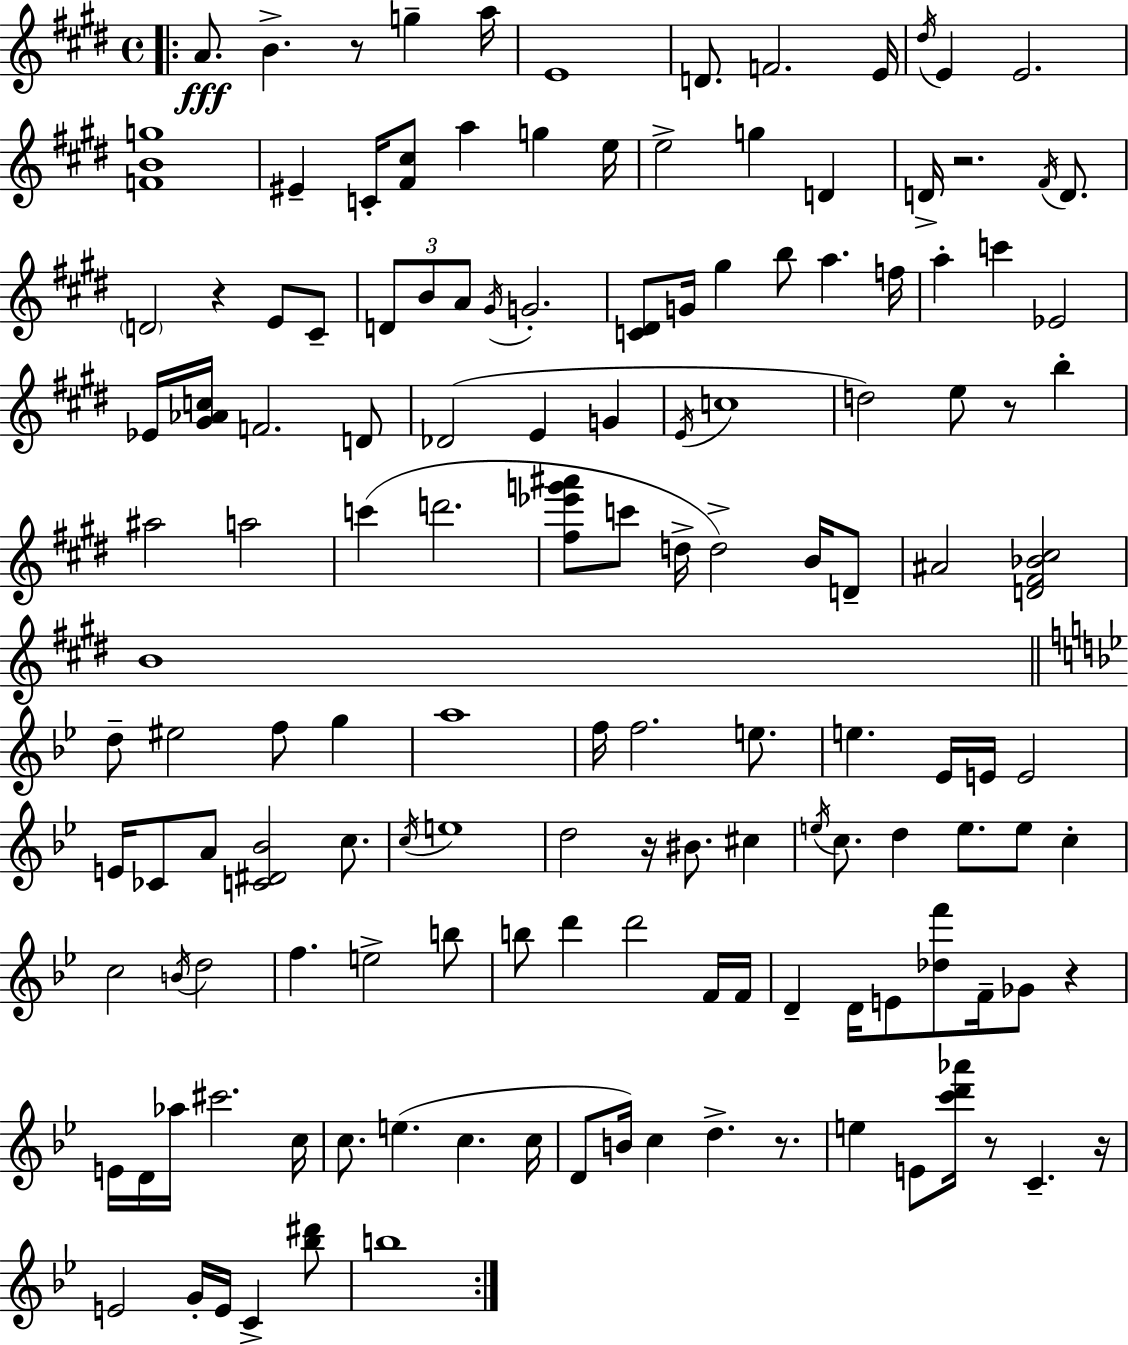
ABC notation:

X:1
T:
M:C
L:1/8
K:E
|: !fff!A3/2 !accent!B3 z !tenuto!=g2 a/2 | E8 | =D3/2 =F6 E/2 | {/d/2} E2 E6 |
[=FB=g]8 | !tenuto!^E2 .=C/2 [F^c] a2 =g2 =e/2 | !accent!e4 =g2 =D2 | !accent!=D/2 z6 {/F/2} =D3/2 |
=D4 z2 E !tenuto!C | (3=D B A {/G/2} .=G6 | [=CD] =G/2 ^g2 b a3 =f/2 | .a2 =c'2 _E4 |
_E/2 [G_A=c]/2 =F6 =D | (_D4 E2 =G2 | {/E/2} =c8 | =d4) e z .b2 |
^a4 =a4 | (=c'2 =d'6 | [f_e'=g'^a'] =c' !accent!=d/2 !accent!=d4) B/2 !tenuto!=D | ^A4 [=DF_Bc]4 |
B8 ||
K:Gm
!tenuto!d ^e4 f g2 | a8 | f/2 f6 =e3/2 | =e3 _E/2 =E/2 =E4 |
=E/2 _C A [=C^DB]4 =c3/2 | {/c/2} =e8 | d4 z/2 ^B3/2 ^c2 | {/=e/2} c3/2 d2 =e3/2 =e .c2 |
c4 {/=B/2} d4 | f3 !accent!=e4 =b | =b d'2 d'4 F/2 F/2 | !tenuto!D2 D/2 =E [_df'] !tenuto!F/2 _G z2 |
=E/2 D/2 _a/2 ^c'6 =c/2 | c3/2 (=e3 c3 c/2 | D =B/2) c2 !accent!d3 z3/2 | =e2 =E [c'd'_a']/2 z !tenuto!C3 z/2 |
=E4 .G/2 =E/2 !accent!C2 [b^d'] | =b8 :|